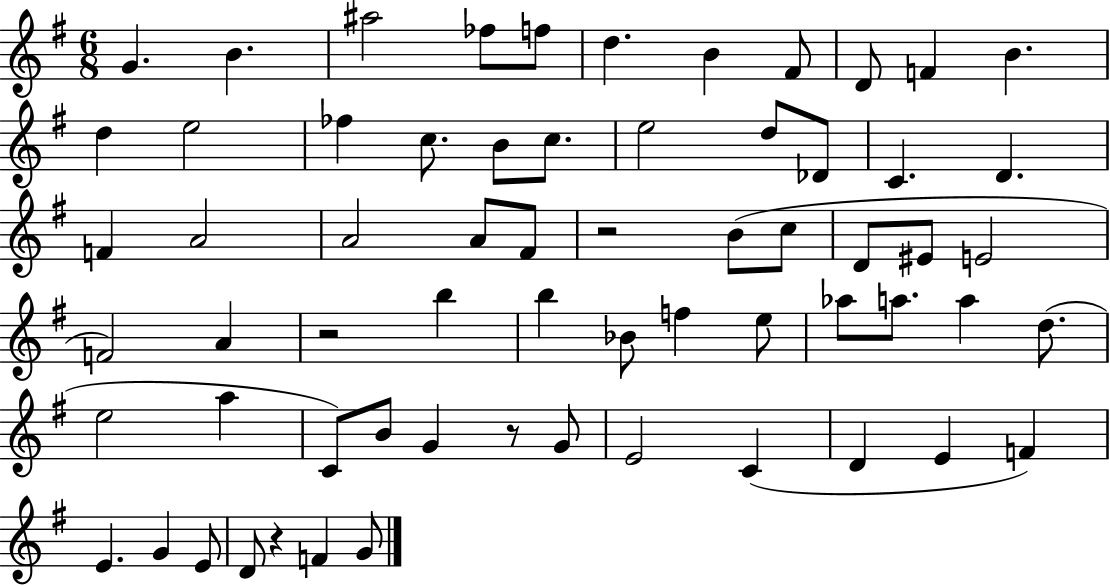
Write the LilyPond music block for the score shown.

{
  \clef treble
  \numericTimeSignature
  \time 6/8
  \key g \major
  g'4. b'4. | ais''2 fes''8 f''8 | d''4. b'4 fis'8 | d'8 f'4 b'4. | \break d''4 e''2 | fes''4 c''8. b'8 c''8. | e''2 d''8 des'8 | c'4. d'4. | \break f'4 a'2 | a'2 a'8 fis'8 | r2 b'8( c''8 | d'8 eis'8 e'2 | \break f'2) a'4 | r2 b''4 | b''4 bes'8 f''4 e''8 | aes''8 a''8. a''4 d''8.( | \break e''2 a''4 | c'8) b'8 g'4 r8 g'8 | e'2 c'4( | d'4 e'4 f'4) | \break e'4. g'4 e'8 | d'8 r4 f'4 g'8 | \bar "|."
}